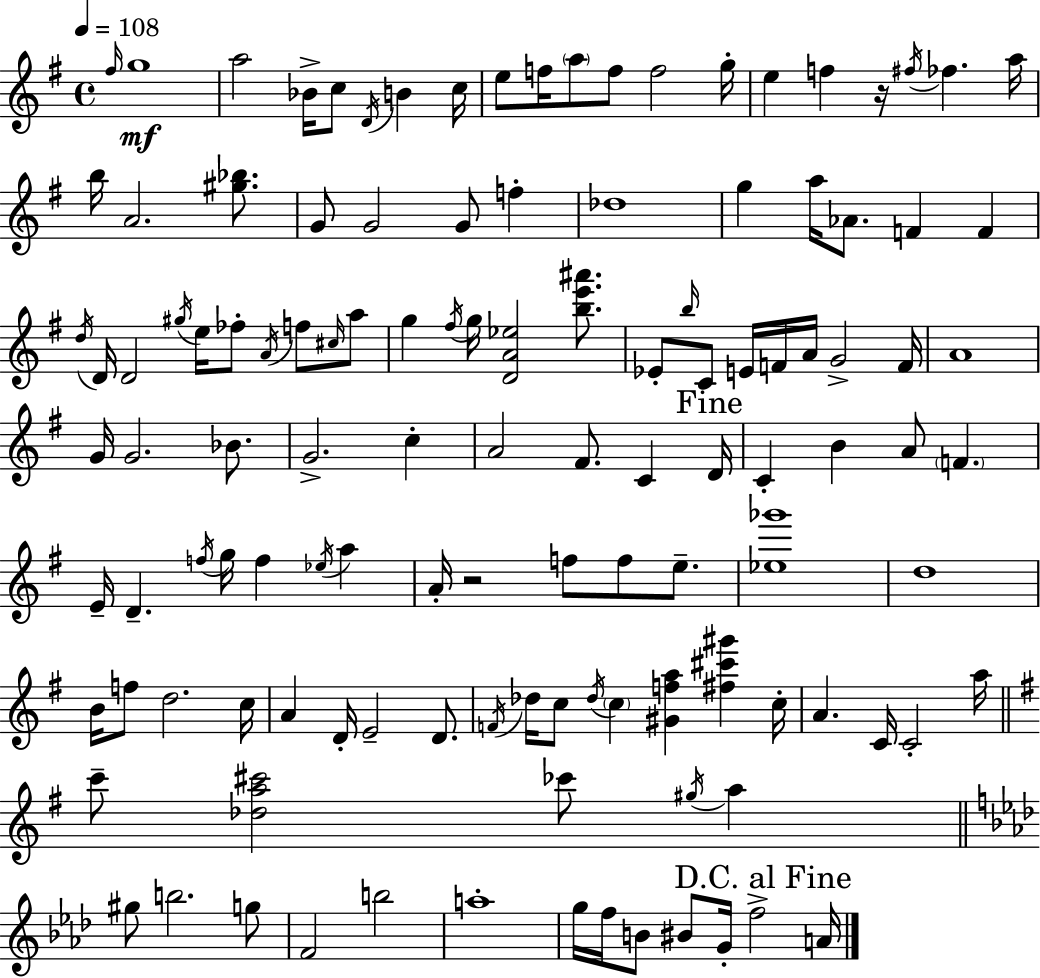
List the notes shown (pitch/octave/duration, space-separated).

{F#5/s} G5/w A5/h Bb4/s C5/e {D4/s} B4/q C5/s E5/e F5/s A5/e F5/e F5/h G5/s E5/q F5/q R/s {F#5/s} Fb5/q. A5/s B5/s A4/h. [G#5,Bb5]/e. G4/e G4/h G4/e F5/q Db5/w G5/q A5/s Ab4/e. F4/q F4/q {D5/s} D4/s D4/h {G#5/s} E5/s Fb5/e {A4/s} F5/e {C#5/s} A5/e G5/q {F#5/s} G5/s [D4,A4,Eb5]/h [B5,E6,A#6]/e. Eb4/e {B5/s} C4/e E4/s F4/s A4/s G4/h F4/s A4/w G4/s G4/h. Bb4/e. G4/h. C5/q A4/h F#4/e. C4/q D4/s C4/q B4/q A4/e F4/q. E4/s D4/q. {F5/s} G5/s F5/q {Eb5/s} A5/q A4/s R/h F5/e F5/e E5/e. [Eb5,Gb6]/w D5/w B4/s F5/e D5/h. C5/s A4/q D4/s E4/h D4/e. {F4/s} Db5/s C5/e {Db5/s} C5/q [G#4,F5,A5]/q [F#5,C#6,G#6]/q C5/s A4/q. C4/s C4/h A5/s C6/e [Db5,A5,C#6]/h Cb6/e {G#5/s} A5/q G#5/e B5/h. G5/e F4/h B5/h A5/w G5/s F5/s B4/e B#4/e G4/s F5/h A4/s